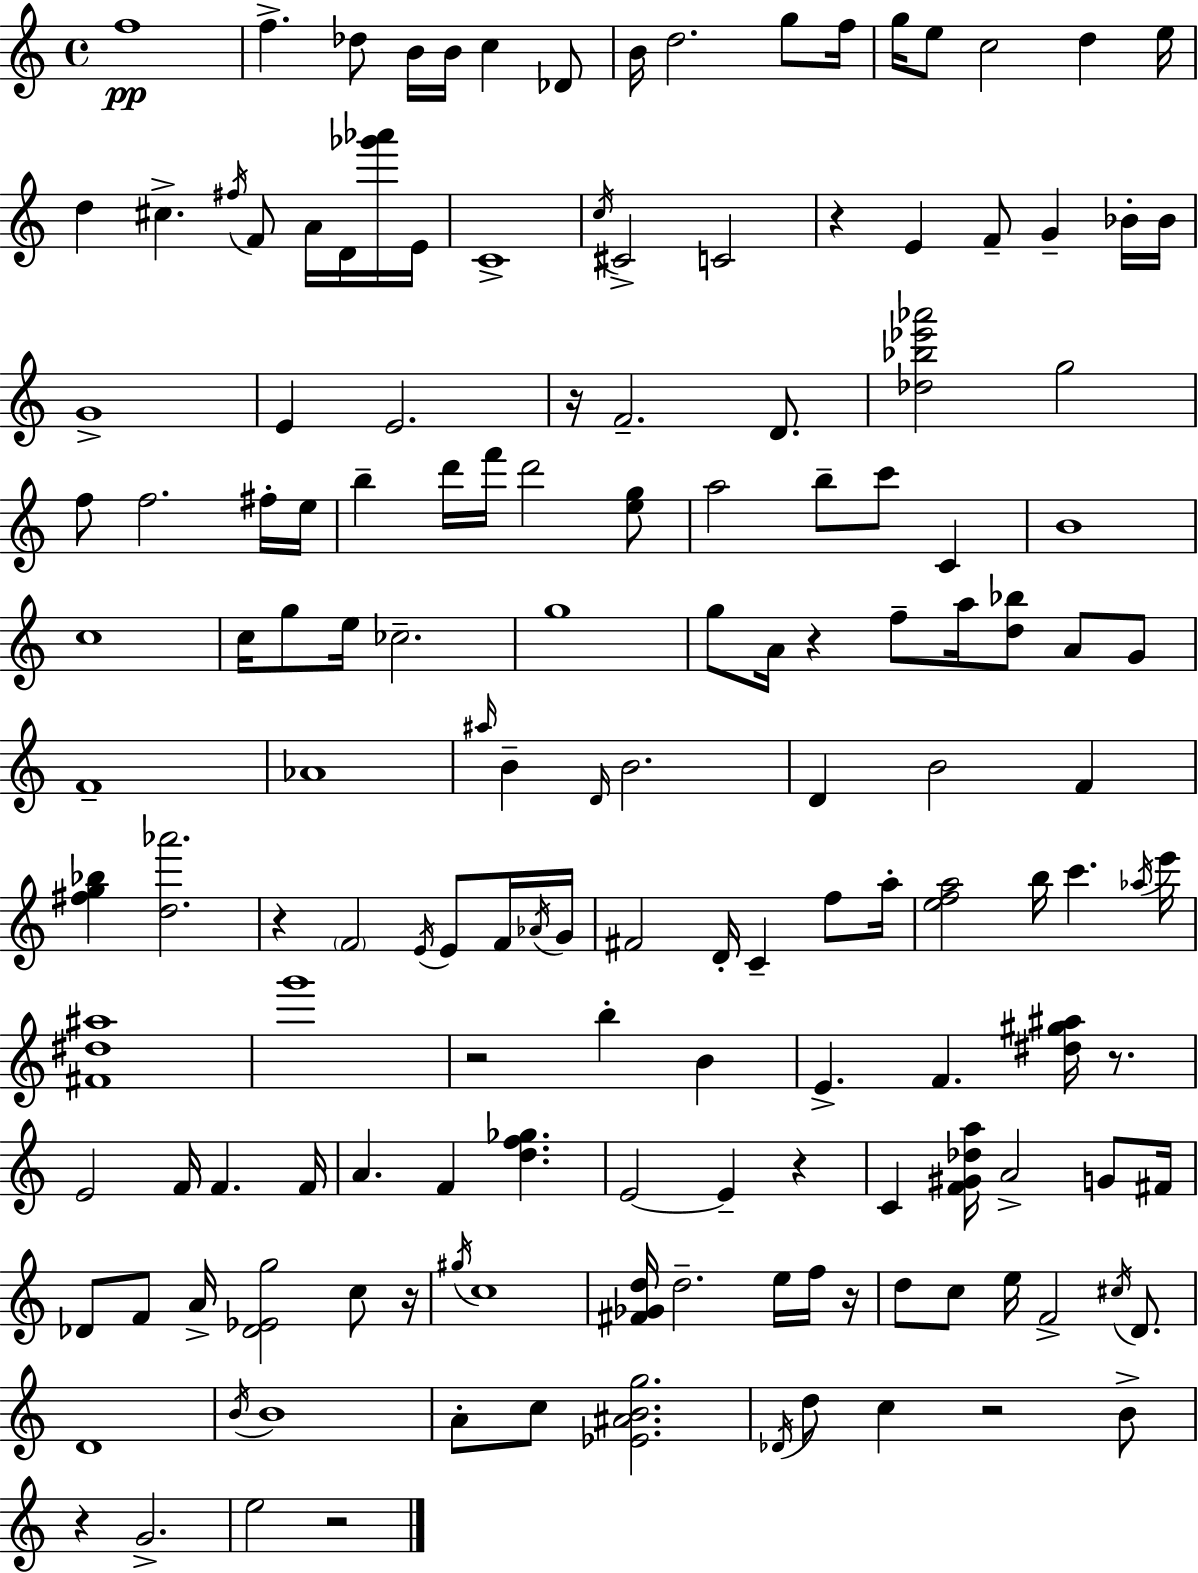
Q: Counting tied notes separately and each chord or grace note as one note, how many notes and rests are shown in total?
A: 156